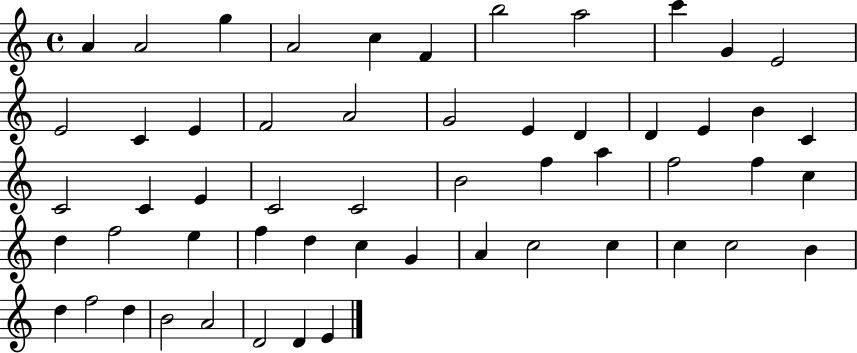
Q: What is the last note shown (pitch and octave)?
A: E4